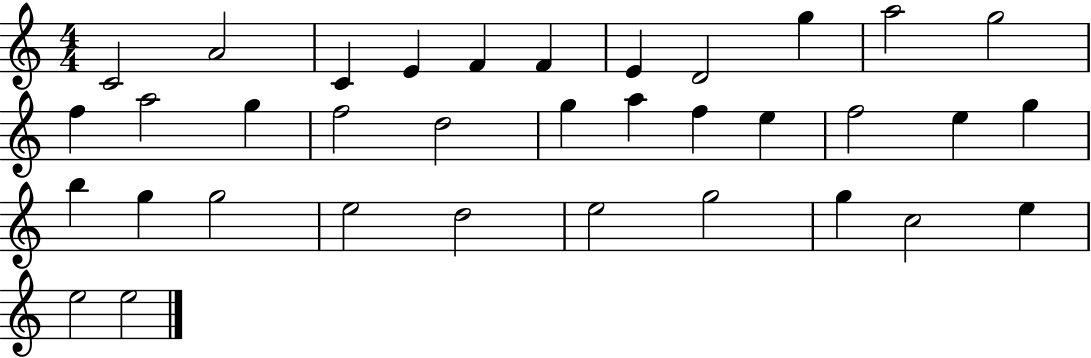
C4/h A4/h C4/q E4/q F4/q F4/q E4/q D4/h G5/q A5/h G5/h F5/q A5/h G5/q F5/h D5/h G5/q A5/q F5/q E5/q F5/h E5/q G5/q B5/q G5/q G5/h E5/h D5/h E5/h G5/h G5/q C5/h E5/q E5/h E5/h